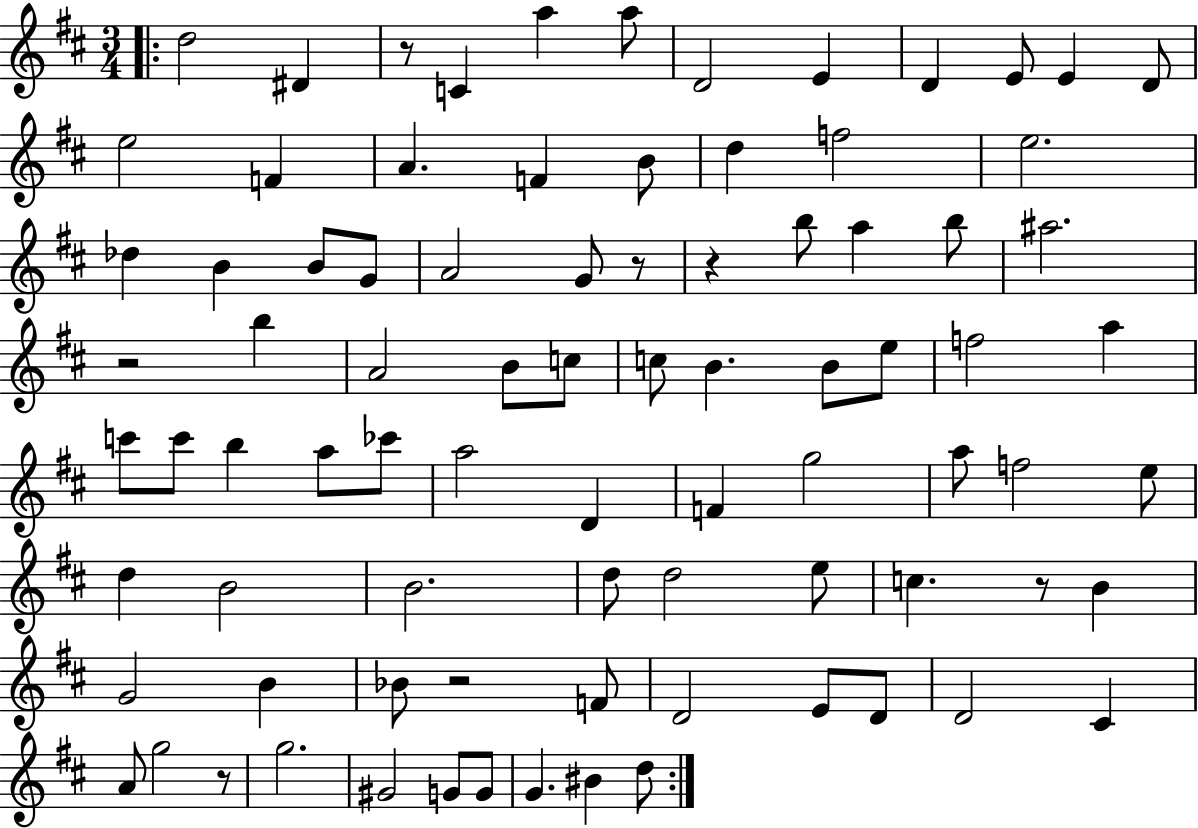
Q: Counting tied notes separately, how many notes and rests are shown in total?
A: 84